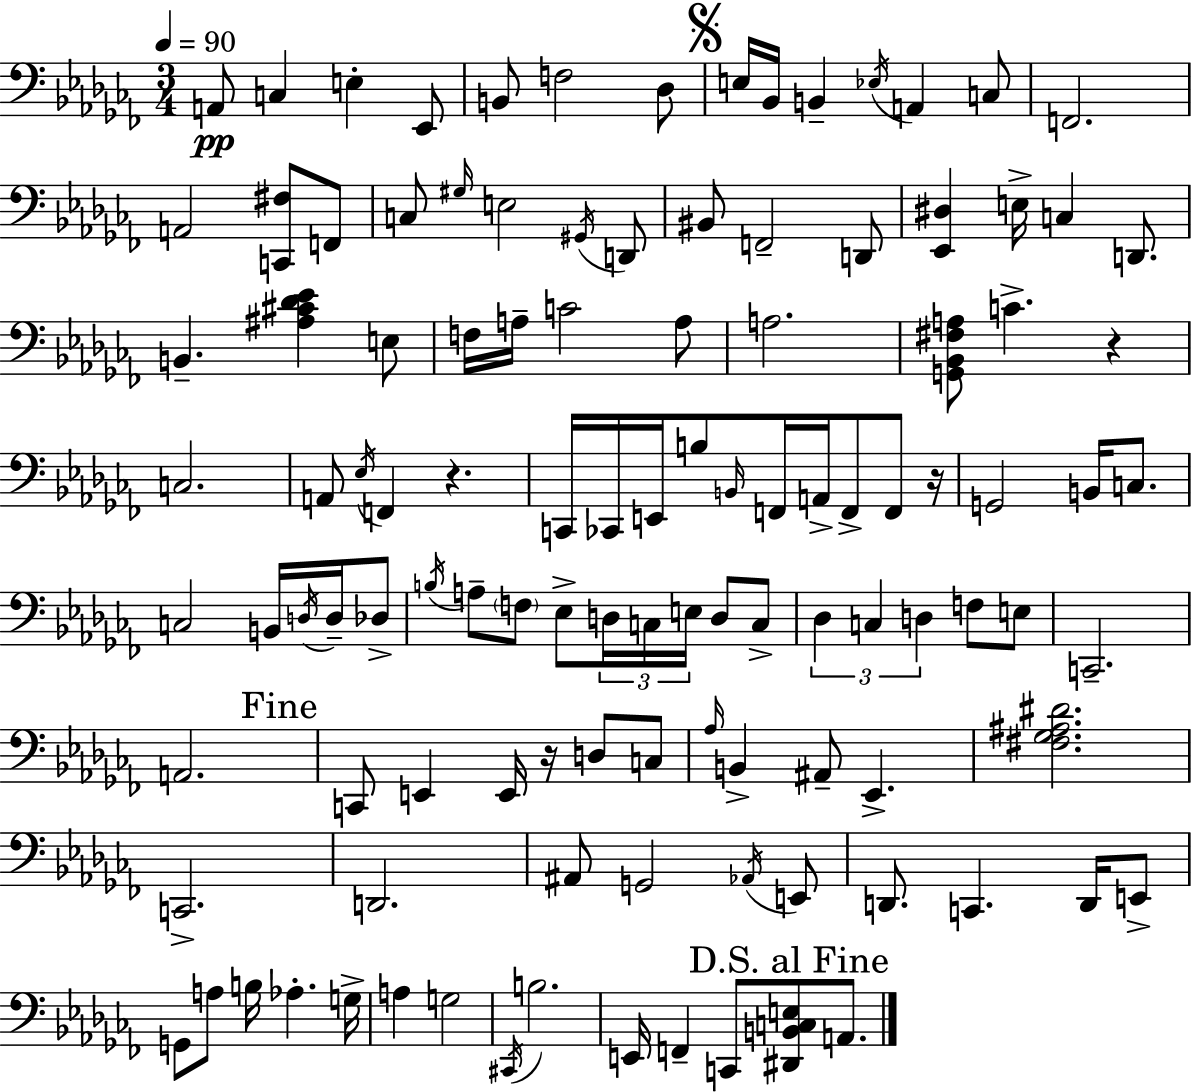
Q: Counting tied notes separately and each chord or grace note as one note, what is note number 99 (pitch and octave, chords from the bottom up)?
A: B3